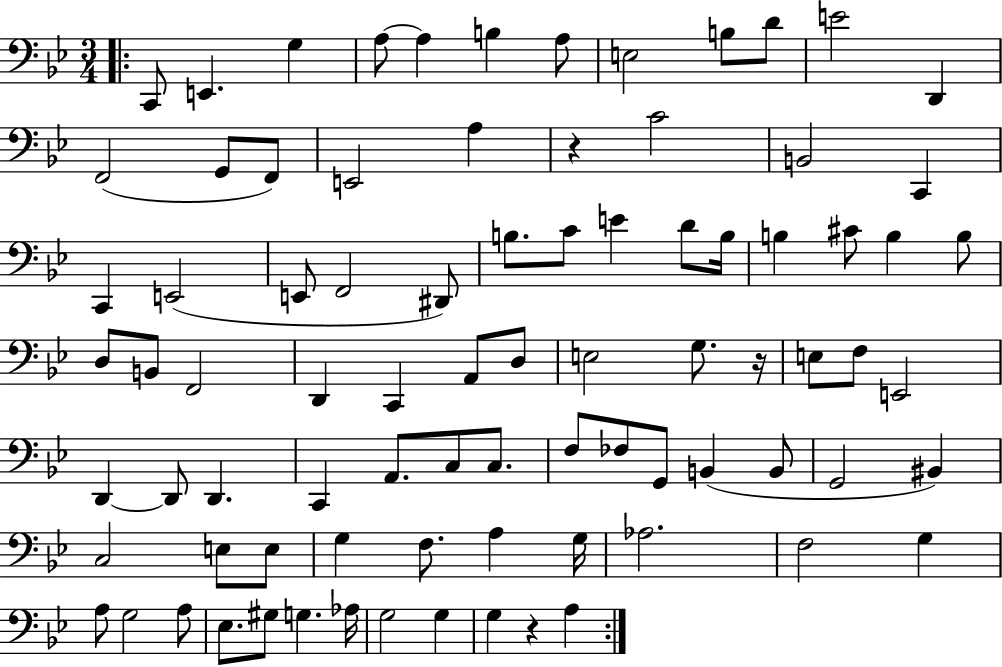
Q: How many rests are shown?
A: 3